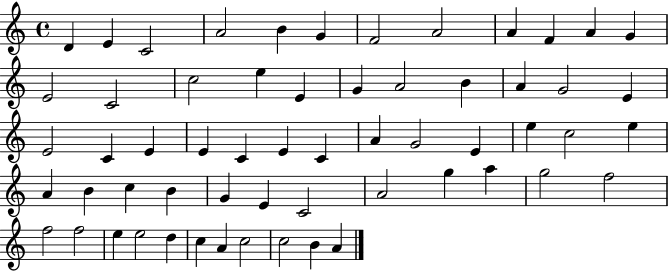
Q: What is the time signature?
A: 4/4